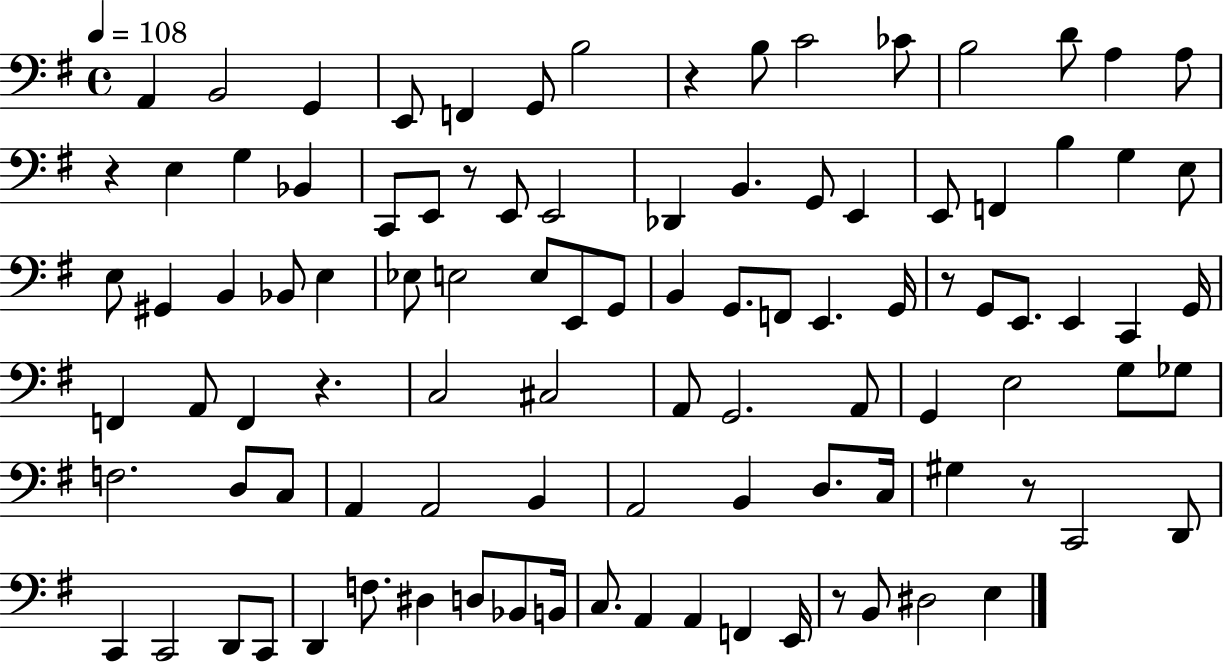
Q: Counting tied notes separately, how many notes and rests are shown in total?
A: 100